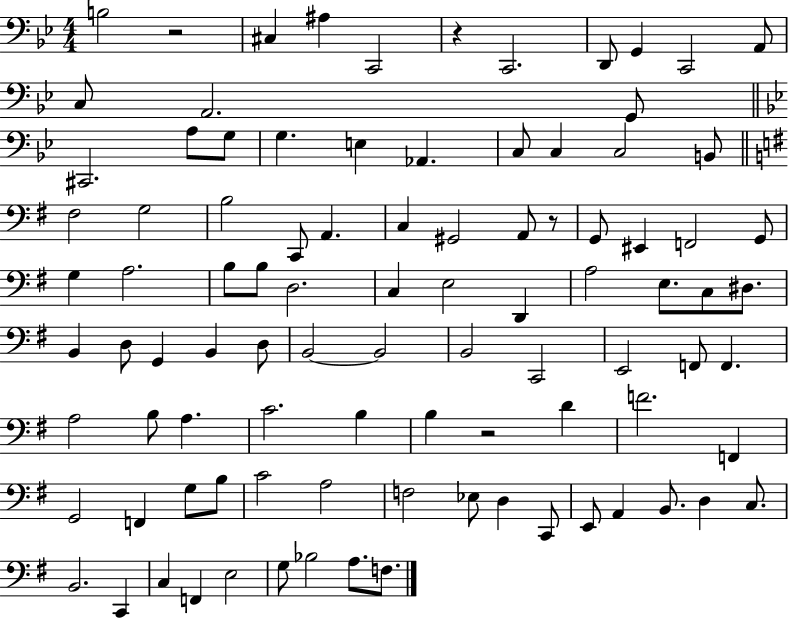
{
  \clef bass
  \numericTimeSignature
  \time 4/4
  \key bes \major
  b2 r2 | cis4 ais4 c,2 | r4 c,2. | d,8 g,4 c,2 a,8 | \break c8 a,2. g,8 | \bar "||" \break \key bes \major cis,2. a8 g8 | g4. e4 aes,4. | c8 c4 c2 b,8 | \bar "||" \break \key e \minor fis2 g2 | b2 c,8 a,4. | c4 gis,2 a,8 r8 | g,8 eis,4 f,2 g,8 | \break g4 a2. | b8 b8 d2. | c4 e2 d,4 | a2 e8. c8 dis8. | \break b,4 d8 g,4 b,4 d8 | b,2~ b,2 | b,2 c,2 | e,2 f,8 f,4. | \break a2 b8 a4. | c'2. b4 | b4 r2 d'4 | f'2. f,4 | \break g,2 f,4 g8 b8 | c'2 a2 | f2 ees8 d4 c,8 | e,8 a,4 b,8. d4 c8. | \break b,2. c,4 | c4 f,4 e2 | g8 bes2 a8. f8. | \bar "|."
}